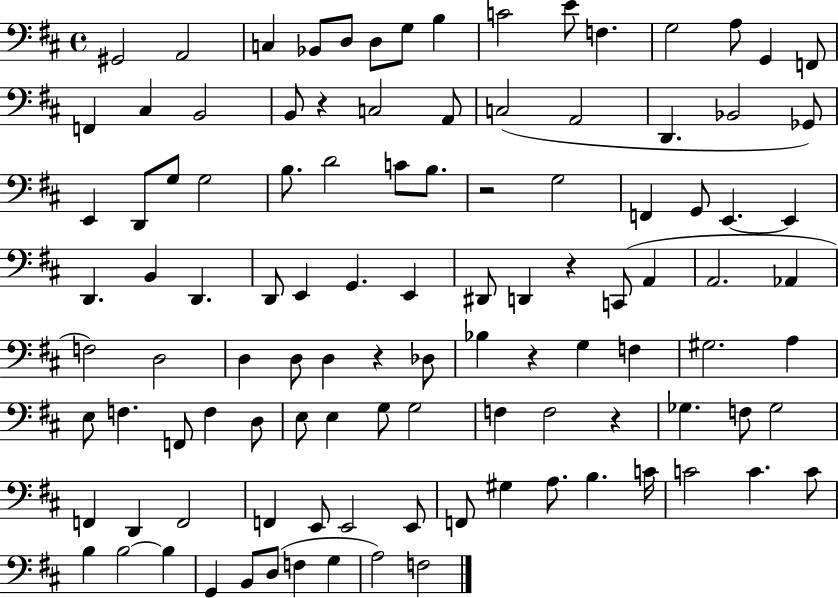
{
  \clef bass
  \time 4/4
  \defaultTimeSignature
  \key d \major
  gis,2 a,2 | c4 bes,8 d8 d8 g8 b4 | c'2 e'8 f4. | g2 a8 g,4 f,8 | \break f,4 cis4 b,2 | b,8 r4 c2 a,8 | c2( a,2 | d,4. bes,2 ges,8) | \break e,4 d,8 g8 g2 | b8. d'2 c'8 b8. | r2 g2 | f,4 g,8 e,4.~ e,4 | \break d,4. b,4 d,4. | d,8 e,4 g,4. e,4 | dis,8 d,4 r4 c,8( a,4 | a,2. aes,4 | \break f2) d2 | d4 d8 d4 r4 des8 | bes4 r4 g4 f4 | gis2. a4 | \break e8 f4. f,8 f4 d8 | e8 e4 g8 g2 | f4 f2 r4 | ges4. f8 ges2 | \break f,4 d,4 f,2 | f,4 e,8 e,2 e,8 | f,8 gis4 a8. b4. c'16 | c'2 c'4. c'8 | \break b4 b2~ b4 | g,4 b,8 d8( f4 g4 | a2) f2 | \bar "|."
}